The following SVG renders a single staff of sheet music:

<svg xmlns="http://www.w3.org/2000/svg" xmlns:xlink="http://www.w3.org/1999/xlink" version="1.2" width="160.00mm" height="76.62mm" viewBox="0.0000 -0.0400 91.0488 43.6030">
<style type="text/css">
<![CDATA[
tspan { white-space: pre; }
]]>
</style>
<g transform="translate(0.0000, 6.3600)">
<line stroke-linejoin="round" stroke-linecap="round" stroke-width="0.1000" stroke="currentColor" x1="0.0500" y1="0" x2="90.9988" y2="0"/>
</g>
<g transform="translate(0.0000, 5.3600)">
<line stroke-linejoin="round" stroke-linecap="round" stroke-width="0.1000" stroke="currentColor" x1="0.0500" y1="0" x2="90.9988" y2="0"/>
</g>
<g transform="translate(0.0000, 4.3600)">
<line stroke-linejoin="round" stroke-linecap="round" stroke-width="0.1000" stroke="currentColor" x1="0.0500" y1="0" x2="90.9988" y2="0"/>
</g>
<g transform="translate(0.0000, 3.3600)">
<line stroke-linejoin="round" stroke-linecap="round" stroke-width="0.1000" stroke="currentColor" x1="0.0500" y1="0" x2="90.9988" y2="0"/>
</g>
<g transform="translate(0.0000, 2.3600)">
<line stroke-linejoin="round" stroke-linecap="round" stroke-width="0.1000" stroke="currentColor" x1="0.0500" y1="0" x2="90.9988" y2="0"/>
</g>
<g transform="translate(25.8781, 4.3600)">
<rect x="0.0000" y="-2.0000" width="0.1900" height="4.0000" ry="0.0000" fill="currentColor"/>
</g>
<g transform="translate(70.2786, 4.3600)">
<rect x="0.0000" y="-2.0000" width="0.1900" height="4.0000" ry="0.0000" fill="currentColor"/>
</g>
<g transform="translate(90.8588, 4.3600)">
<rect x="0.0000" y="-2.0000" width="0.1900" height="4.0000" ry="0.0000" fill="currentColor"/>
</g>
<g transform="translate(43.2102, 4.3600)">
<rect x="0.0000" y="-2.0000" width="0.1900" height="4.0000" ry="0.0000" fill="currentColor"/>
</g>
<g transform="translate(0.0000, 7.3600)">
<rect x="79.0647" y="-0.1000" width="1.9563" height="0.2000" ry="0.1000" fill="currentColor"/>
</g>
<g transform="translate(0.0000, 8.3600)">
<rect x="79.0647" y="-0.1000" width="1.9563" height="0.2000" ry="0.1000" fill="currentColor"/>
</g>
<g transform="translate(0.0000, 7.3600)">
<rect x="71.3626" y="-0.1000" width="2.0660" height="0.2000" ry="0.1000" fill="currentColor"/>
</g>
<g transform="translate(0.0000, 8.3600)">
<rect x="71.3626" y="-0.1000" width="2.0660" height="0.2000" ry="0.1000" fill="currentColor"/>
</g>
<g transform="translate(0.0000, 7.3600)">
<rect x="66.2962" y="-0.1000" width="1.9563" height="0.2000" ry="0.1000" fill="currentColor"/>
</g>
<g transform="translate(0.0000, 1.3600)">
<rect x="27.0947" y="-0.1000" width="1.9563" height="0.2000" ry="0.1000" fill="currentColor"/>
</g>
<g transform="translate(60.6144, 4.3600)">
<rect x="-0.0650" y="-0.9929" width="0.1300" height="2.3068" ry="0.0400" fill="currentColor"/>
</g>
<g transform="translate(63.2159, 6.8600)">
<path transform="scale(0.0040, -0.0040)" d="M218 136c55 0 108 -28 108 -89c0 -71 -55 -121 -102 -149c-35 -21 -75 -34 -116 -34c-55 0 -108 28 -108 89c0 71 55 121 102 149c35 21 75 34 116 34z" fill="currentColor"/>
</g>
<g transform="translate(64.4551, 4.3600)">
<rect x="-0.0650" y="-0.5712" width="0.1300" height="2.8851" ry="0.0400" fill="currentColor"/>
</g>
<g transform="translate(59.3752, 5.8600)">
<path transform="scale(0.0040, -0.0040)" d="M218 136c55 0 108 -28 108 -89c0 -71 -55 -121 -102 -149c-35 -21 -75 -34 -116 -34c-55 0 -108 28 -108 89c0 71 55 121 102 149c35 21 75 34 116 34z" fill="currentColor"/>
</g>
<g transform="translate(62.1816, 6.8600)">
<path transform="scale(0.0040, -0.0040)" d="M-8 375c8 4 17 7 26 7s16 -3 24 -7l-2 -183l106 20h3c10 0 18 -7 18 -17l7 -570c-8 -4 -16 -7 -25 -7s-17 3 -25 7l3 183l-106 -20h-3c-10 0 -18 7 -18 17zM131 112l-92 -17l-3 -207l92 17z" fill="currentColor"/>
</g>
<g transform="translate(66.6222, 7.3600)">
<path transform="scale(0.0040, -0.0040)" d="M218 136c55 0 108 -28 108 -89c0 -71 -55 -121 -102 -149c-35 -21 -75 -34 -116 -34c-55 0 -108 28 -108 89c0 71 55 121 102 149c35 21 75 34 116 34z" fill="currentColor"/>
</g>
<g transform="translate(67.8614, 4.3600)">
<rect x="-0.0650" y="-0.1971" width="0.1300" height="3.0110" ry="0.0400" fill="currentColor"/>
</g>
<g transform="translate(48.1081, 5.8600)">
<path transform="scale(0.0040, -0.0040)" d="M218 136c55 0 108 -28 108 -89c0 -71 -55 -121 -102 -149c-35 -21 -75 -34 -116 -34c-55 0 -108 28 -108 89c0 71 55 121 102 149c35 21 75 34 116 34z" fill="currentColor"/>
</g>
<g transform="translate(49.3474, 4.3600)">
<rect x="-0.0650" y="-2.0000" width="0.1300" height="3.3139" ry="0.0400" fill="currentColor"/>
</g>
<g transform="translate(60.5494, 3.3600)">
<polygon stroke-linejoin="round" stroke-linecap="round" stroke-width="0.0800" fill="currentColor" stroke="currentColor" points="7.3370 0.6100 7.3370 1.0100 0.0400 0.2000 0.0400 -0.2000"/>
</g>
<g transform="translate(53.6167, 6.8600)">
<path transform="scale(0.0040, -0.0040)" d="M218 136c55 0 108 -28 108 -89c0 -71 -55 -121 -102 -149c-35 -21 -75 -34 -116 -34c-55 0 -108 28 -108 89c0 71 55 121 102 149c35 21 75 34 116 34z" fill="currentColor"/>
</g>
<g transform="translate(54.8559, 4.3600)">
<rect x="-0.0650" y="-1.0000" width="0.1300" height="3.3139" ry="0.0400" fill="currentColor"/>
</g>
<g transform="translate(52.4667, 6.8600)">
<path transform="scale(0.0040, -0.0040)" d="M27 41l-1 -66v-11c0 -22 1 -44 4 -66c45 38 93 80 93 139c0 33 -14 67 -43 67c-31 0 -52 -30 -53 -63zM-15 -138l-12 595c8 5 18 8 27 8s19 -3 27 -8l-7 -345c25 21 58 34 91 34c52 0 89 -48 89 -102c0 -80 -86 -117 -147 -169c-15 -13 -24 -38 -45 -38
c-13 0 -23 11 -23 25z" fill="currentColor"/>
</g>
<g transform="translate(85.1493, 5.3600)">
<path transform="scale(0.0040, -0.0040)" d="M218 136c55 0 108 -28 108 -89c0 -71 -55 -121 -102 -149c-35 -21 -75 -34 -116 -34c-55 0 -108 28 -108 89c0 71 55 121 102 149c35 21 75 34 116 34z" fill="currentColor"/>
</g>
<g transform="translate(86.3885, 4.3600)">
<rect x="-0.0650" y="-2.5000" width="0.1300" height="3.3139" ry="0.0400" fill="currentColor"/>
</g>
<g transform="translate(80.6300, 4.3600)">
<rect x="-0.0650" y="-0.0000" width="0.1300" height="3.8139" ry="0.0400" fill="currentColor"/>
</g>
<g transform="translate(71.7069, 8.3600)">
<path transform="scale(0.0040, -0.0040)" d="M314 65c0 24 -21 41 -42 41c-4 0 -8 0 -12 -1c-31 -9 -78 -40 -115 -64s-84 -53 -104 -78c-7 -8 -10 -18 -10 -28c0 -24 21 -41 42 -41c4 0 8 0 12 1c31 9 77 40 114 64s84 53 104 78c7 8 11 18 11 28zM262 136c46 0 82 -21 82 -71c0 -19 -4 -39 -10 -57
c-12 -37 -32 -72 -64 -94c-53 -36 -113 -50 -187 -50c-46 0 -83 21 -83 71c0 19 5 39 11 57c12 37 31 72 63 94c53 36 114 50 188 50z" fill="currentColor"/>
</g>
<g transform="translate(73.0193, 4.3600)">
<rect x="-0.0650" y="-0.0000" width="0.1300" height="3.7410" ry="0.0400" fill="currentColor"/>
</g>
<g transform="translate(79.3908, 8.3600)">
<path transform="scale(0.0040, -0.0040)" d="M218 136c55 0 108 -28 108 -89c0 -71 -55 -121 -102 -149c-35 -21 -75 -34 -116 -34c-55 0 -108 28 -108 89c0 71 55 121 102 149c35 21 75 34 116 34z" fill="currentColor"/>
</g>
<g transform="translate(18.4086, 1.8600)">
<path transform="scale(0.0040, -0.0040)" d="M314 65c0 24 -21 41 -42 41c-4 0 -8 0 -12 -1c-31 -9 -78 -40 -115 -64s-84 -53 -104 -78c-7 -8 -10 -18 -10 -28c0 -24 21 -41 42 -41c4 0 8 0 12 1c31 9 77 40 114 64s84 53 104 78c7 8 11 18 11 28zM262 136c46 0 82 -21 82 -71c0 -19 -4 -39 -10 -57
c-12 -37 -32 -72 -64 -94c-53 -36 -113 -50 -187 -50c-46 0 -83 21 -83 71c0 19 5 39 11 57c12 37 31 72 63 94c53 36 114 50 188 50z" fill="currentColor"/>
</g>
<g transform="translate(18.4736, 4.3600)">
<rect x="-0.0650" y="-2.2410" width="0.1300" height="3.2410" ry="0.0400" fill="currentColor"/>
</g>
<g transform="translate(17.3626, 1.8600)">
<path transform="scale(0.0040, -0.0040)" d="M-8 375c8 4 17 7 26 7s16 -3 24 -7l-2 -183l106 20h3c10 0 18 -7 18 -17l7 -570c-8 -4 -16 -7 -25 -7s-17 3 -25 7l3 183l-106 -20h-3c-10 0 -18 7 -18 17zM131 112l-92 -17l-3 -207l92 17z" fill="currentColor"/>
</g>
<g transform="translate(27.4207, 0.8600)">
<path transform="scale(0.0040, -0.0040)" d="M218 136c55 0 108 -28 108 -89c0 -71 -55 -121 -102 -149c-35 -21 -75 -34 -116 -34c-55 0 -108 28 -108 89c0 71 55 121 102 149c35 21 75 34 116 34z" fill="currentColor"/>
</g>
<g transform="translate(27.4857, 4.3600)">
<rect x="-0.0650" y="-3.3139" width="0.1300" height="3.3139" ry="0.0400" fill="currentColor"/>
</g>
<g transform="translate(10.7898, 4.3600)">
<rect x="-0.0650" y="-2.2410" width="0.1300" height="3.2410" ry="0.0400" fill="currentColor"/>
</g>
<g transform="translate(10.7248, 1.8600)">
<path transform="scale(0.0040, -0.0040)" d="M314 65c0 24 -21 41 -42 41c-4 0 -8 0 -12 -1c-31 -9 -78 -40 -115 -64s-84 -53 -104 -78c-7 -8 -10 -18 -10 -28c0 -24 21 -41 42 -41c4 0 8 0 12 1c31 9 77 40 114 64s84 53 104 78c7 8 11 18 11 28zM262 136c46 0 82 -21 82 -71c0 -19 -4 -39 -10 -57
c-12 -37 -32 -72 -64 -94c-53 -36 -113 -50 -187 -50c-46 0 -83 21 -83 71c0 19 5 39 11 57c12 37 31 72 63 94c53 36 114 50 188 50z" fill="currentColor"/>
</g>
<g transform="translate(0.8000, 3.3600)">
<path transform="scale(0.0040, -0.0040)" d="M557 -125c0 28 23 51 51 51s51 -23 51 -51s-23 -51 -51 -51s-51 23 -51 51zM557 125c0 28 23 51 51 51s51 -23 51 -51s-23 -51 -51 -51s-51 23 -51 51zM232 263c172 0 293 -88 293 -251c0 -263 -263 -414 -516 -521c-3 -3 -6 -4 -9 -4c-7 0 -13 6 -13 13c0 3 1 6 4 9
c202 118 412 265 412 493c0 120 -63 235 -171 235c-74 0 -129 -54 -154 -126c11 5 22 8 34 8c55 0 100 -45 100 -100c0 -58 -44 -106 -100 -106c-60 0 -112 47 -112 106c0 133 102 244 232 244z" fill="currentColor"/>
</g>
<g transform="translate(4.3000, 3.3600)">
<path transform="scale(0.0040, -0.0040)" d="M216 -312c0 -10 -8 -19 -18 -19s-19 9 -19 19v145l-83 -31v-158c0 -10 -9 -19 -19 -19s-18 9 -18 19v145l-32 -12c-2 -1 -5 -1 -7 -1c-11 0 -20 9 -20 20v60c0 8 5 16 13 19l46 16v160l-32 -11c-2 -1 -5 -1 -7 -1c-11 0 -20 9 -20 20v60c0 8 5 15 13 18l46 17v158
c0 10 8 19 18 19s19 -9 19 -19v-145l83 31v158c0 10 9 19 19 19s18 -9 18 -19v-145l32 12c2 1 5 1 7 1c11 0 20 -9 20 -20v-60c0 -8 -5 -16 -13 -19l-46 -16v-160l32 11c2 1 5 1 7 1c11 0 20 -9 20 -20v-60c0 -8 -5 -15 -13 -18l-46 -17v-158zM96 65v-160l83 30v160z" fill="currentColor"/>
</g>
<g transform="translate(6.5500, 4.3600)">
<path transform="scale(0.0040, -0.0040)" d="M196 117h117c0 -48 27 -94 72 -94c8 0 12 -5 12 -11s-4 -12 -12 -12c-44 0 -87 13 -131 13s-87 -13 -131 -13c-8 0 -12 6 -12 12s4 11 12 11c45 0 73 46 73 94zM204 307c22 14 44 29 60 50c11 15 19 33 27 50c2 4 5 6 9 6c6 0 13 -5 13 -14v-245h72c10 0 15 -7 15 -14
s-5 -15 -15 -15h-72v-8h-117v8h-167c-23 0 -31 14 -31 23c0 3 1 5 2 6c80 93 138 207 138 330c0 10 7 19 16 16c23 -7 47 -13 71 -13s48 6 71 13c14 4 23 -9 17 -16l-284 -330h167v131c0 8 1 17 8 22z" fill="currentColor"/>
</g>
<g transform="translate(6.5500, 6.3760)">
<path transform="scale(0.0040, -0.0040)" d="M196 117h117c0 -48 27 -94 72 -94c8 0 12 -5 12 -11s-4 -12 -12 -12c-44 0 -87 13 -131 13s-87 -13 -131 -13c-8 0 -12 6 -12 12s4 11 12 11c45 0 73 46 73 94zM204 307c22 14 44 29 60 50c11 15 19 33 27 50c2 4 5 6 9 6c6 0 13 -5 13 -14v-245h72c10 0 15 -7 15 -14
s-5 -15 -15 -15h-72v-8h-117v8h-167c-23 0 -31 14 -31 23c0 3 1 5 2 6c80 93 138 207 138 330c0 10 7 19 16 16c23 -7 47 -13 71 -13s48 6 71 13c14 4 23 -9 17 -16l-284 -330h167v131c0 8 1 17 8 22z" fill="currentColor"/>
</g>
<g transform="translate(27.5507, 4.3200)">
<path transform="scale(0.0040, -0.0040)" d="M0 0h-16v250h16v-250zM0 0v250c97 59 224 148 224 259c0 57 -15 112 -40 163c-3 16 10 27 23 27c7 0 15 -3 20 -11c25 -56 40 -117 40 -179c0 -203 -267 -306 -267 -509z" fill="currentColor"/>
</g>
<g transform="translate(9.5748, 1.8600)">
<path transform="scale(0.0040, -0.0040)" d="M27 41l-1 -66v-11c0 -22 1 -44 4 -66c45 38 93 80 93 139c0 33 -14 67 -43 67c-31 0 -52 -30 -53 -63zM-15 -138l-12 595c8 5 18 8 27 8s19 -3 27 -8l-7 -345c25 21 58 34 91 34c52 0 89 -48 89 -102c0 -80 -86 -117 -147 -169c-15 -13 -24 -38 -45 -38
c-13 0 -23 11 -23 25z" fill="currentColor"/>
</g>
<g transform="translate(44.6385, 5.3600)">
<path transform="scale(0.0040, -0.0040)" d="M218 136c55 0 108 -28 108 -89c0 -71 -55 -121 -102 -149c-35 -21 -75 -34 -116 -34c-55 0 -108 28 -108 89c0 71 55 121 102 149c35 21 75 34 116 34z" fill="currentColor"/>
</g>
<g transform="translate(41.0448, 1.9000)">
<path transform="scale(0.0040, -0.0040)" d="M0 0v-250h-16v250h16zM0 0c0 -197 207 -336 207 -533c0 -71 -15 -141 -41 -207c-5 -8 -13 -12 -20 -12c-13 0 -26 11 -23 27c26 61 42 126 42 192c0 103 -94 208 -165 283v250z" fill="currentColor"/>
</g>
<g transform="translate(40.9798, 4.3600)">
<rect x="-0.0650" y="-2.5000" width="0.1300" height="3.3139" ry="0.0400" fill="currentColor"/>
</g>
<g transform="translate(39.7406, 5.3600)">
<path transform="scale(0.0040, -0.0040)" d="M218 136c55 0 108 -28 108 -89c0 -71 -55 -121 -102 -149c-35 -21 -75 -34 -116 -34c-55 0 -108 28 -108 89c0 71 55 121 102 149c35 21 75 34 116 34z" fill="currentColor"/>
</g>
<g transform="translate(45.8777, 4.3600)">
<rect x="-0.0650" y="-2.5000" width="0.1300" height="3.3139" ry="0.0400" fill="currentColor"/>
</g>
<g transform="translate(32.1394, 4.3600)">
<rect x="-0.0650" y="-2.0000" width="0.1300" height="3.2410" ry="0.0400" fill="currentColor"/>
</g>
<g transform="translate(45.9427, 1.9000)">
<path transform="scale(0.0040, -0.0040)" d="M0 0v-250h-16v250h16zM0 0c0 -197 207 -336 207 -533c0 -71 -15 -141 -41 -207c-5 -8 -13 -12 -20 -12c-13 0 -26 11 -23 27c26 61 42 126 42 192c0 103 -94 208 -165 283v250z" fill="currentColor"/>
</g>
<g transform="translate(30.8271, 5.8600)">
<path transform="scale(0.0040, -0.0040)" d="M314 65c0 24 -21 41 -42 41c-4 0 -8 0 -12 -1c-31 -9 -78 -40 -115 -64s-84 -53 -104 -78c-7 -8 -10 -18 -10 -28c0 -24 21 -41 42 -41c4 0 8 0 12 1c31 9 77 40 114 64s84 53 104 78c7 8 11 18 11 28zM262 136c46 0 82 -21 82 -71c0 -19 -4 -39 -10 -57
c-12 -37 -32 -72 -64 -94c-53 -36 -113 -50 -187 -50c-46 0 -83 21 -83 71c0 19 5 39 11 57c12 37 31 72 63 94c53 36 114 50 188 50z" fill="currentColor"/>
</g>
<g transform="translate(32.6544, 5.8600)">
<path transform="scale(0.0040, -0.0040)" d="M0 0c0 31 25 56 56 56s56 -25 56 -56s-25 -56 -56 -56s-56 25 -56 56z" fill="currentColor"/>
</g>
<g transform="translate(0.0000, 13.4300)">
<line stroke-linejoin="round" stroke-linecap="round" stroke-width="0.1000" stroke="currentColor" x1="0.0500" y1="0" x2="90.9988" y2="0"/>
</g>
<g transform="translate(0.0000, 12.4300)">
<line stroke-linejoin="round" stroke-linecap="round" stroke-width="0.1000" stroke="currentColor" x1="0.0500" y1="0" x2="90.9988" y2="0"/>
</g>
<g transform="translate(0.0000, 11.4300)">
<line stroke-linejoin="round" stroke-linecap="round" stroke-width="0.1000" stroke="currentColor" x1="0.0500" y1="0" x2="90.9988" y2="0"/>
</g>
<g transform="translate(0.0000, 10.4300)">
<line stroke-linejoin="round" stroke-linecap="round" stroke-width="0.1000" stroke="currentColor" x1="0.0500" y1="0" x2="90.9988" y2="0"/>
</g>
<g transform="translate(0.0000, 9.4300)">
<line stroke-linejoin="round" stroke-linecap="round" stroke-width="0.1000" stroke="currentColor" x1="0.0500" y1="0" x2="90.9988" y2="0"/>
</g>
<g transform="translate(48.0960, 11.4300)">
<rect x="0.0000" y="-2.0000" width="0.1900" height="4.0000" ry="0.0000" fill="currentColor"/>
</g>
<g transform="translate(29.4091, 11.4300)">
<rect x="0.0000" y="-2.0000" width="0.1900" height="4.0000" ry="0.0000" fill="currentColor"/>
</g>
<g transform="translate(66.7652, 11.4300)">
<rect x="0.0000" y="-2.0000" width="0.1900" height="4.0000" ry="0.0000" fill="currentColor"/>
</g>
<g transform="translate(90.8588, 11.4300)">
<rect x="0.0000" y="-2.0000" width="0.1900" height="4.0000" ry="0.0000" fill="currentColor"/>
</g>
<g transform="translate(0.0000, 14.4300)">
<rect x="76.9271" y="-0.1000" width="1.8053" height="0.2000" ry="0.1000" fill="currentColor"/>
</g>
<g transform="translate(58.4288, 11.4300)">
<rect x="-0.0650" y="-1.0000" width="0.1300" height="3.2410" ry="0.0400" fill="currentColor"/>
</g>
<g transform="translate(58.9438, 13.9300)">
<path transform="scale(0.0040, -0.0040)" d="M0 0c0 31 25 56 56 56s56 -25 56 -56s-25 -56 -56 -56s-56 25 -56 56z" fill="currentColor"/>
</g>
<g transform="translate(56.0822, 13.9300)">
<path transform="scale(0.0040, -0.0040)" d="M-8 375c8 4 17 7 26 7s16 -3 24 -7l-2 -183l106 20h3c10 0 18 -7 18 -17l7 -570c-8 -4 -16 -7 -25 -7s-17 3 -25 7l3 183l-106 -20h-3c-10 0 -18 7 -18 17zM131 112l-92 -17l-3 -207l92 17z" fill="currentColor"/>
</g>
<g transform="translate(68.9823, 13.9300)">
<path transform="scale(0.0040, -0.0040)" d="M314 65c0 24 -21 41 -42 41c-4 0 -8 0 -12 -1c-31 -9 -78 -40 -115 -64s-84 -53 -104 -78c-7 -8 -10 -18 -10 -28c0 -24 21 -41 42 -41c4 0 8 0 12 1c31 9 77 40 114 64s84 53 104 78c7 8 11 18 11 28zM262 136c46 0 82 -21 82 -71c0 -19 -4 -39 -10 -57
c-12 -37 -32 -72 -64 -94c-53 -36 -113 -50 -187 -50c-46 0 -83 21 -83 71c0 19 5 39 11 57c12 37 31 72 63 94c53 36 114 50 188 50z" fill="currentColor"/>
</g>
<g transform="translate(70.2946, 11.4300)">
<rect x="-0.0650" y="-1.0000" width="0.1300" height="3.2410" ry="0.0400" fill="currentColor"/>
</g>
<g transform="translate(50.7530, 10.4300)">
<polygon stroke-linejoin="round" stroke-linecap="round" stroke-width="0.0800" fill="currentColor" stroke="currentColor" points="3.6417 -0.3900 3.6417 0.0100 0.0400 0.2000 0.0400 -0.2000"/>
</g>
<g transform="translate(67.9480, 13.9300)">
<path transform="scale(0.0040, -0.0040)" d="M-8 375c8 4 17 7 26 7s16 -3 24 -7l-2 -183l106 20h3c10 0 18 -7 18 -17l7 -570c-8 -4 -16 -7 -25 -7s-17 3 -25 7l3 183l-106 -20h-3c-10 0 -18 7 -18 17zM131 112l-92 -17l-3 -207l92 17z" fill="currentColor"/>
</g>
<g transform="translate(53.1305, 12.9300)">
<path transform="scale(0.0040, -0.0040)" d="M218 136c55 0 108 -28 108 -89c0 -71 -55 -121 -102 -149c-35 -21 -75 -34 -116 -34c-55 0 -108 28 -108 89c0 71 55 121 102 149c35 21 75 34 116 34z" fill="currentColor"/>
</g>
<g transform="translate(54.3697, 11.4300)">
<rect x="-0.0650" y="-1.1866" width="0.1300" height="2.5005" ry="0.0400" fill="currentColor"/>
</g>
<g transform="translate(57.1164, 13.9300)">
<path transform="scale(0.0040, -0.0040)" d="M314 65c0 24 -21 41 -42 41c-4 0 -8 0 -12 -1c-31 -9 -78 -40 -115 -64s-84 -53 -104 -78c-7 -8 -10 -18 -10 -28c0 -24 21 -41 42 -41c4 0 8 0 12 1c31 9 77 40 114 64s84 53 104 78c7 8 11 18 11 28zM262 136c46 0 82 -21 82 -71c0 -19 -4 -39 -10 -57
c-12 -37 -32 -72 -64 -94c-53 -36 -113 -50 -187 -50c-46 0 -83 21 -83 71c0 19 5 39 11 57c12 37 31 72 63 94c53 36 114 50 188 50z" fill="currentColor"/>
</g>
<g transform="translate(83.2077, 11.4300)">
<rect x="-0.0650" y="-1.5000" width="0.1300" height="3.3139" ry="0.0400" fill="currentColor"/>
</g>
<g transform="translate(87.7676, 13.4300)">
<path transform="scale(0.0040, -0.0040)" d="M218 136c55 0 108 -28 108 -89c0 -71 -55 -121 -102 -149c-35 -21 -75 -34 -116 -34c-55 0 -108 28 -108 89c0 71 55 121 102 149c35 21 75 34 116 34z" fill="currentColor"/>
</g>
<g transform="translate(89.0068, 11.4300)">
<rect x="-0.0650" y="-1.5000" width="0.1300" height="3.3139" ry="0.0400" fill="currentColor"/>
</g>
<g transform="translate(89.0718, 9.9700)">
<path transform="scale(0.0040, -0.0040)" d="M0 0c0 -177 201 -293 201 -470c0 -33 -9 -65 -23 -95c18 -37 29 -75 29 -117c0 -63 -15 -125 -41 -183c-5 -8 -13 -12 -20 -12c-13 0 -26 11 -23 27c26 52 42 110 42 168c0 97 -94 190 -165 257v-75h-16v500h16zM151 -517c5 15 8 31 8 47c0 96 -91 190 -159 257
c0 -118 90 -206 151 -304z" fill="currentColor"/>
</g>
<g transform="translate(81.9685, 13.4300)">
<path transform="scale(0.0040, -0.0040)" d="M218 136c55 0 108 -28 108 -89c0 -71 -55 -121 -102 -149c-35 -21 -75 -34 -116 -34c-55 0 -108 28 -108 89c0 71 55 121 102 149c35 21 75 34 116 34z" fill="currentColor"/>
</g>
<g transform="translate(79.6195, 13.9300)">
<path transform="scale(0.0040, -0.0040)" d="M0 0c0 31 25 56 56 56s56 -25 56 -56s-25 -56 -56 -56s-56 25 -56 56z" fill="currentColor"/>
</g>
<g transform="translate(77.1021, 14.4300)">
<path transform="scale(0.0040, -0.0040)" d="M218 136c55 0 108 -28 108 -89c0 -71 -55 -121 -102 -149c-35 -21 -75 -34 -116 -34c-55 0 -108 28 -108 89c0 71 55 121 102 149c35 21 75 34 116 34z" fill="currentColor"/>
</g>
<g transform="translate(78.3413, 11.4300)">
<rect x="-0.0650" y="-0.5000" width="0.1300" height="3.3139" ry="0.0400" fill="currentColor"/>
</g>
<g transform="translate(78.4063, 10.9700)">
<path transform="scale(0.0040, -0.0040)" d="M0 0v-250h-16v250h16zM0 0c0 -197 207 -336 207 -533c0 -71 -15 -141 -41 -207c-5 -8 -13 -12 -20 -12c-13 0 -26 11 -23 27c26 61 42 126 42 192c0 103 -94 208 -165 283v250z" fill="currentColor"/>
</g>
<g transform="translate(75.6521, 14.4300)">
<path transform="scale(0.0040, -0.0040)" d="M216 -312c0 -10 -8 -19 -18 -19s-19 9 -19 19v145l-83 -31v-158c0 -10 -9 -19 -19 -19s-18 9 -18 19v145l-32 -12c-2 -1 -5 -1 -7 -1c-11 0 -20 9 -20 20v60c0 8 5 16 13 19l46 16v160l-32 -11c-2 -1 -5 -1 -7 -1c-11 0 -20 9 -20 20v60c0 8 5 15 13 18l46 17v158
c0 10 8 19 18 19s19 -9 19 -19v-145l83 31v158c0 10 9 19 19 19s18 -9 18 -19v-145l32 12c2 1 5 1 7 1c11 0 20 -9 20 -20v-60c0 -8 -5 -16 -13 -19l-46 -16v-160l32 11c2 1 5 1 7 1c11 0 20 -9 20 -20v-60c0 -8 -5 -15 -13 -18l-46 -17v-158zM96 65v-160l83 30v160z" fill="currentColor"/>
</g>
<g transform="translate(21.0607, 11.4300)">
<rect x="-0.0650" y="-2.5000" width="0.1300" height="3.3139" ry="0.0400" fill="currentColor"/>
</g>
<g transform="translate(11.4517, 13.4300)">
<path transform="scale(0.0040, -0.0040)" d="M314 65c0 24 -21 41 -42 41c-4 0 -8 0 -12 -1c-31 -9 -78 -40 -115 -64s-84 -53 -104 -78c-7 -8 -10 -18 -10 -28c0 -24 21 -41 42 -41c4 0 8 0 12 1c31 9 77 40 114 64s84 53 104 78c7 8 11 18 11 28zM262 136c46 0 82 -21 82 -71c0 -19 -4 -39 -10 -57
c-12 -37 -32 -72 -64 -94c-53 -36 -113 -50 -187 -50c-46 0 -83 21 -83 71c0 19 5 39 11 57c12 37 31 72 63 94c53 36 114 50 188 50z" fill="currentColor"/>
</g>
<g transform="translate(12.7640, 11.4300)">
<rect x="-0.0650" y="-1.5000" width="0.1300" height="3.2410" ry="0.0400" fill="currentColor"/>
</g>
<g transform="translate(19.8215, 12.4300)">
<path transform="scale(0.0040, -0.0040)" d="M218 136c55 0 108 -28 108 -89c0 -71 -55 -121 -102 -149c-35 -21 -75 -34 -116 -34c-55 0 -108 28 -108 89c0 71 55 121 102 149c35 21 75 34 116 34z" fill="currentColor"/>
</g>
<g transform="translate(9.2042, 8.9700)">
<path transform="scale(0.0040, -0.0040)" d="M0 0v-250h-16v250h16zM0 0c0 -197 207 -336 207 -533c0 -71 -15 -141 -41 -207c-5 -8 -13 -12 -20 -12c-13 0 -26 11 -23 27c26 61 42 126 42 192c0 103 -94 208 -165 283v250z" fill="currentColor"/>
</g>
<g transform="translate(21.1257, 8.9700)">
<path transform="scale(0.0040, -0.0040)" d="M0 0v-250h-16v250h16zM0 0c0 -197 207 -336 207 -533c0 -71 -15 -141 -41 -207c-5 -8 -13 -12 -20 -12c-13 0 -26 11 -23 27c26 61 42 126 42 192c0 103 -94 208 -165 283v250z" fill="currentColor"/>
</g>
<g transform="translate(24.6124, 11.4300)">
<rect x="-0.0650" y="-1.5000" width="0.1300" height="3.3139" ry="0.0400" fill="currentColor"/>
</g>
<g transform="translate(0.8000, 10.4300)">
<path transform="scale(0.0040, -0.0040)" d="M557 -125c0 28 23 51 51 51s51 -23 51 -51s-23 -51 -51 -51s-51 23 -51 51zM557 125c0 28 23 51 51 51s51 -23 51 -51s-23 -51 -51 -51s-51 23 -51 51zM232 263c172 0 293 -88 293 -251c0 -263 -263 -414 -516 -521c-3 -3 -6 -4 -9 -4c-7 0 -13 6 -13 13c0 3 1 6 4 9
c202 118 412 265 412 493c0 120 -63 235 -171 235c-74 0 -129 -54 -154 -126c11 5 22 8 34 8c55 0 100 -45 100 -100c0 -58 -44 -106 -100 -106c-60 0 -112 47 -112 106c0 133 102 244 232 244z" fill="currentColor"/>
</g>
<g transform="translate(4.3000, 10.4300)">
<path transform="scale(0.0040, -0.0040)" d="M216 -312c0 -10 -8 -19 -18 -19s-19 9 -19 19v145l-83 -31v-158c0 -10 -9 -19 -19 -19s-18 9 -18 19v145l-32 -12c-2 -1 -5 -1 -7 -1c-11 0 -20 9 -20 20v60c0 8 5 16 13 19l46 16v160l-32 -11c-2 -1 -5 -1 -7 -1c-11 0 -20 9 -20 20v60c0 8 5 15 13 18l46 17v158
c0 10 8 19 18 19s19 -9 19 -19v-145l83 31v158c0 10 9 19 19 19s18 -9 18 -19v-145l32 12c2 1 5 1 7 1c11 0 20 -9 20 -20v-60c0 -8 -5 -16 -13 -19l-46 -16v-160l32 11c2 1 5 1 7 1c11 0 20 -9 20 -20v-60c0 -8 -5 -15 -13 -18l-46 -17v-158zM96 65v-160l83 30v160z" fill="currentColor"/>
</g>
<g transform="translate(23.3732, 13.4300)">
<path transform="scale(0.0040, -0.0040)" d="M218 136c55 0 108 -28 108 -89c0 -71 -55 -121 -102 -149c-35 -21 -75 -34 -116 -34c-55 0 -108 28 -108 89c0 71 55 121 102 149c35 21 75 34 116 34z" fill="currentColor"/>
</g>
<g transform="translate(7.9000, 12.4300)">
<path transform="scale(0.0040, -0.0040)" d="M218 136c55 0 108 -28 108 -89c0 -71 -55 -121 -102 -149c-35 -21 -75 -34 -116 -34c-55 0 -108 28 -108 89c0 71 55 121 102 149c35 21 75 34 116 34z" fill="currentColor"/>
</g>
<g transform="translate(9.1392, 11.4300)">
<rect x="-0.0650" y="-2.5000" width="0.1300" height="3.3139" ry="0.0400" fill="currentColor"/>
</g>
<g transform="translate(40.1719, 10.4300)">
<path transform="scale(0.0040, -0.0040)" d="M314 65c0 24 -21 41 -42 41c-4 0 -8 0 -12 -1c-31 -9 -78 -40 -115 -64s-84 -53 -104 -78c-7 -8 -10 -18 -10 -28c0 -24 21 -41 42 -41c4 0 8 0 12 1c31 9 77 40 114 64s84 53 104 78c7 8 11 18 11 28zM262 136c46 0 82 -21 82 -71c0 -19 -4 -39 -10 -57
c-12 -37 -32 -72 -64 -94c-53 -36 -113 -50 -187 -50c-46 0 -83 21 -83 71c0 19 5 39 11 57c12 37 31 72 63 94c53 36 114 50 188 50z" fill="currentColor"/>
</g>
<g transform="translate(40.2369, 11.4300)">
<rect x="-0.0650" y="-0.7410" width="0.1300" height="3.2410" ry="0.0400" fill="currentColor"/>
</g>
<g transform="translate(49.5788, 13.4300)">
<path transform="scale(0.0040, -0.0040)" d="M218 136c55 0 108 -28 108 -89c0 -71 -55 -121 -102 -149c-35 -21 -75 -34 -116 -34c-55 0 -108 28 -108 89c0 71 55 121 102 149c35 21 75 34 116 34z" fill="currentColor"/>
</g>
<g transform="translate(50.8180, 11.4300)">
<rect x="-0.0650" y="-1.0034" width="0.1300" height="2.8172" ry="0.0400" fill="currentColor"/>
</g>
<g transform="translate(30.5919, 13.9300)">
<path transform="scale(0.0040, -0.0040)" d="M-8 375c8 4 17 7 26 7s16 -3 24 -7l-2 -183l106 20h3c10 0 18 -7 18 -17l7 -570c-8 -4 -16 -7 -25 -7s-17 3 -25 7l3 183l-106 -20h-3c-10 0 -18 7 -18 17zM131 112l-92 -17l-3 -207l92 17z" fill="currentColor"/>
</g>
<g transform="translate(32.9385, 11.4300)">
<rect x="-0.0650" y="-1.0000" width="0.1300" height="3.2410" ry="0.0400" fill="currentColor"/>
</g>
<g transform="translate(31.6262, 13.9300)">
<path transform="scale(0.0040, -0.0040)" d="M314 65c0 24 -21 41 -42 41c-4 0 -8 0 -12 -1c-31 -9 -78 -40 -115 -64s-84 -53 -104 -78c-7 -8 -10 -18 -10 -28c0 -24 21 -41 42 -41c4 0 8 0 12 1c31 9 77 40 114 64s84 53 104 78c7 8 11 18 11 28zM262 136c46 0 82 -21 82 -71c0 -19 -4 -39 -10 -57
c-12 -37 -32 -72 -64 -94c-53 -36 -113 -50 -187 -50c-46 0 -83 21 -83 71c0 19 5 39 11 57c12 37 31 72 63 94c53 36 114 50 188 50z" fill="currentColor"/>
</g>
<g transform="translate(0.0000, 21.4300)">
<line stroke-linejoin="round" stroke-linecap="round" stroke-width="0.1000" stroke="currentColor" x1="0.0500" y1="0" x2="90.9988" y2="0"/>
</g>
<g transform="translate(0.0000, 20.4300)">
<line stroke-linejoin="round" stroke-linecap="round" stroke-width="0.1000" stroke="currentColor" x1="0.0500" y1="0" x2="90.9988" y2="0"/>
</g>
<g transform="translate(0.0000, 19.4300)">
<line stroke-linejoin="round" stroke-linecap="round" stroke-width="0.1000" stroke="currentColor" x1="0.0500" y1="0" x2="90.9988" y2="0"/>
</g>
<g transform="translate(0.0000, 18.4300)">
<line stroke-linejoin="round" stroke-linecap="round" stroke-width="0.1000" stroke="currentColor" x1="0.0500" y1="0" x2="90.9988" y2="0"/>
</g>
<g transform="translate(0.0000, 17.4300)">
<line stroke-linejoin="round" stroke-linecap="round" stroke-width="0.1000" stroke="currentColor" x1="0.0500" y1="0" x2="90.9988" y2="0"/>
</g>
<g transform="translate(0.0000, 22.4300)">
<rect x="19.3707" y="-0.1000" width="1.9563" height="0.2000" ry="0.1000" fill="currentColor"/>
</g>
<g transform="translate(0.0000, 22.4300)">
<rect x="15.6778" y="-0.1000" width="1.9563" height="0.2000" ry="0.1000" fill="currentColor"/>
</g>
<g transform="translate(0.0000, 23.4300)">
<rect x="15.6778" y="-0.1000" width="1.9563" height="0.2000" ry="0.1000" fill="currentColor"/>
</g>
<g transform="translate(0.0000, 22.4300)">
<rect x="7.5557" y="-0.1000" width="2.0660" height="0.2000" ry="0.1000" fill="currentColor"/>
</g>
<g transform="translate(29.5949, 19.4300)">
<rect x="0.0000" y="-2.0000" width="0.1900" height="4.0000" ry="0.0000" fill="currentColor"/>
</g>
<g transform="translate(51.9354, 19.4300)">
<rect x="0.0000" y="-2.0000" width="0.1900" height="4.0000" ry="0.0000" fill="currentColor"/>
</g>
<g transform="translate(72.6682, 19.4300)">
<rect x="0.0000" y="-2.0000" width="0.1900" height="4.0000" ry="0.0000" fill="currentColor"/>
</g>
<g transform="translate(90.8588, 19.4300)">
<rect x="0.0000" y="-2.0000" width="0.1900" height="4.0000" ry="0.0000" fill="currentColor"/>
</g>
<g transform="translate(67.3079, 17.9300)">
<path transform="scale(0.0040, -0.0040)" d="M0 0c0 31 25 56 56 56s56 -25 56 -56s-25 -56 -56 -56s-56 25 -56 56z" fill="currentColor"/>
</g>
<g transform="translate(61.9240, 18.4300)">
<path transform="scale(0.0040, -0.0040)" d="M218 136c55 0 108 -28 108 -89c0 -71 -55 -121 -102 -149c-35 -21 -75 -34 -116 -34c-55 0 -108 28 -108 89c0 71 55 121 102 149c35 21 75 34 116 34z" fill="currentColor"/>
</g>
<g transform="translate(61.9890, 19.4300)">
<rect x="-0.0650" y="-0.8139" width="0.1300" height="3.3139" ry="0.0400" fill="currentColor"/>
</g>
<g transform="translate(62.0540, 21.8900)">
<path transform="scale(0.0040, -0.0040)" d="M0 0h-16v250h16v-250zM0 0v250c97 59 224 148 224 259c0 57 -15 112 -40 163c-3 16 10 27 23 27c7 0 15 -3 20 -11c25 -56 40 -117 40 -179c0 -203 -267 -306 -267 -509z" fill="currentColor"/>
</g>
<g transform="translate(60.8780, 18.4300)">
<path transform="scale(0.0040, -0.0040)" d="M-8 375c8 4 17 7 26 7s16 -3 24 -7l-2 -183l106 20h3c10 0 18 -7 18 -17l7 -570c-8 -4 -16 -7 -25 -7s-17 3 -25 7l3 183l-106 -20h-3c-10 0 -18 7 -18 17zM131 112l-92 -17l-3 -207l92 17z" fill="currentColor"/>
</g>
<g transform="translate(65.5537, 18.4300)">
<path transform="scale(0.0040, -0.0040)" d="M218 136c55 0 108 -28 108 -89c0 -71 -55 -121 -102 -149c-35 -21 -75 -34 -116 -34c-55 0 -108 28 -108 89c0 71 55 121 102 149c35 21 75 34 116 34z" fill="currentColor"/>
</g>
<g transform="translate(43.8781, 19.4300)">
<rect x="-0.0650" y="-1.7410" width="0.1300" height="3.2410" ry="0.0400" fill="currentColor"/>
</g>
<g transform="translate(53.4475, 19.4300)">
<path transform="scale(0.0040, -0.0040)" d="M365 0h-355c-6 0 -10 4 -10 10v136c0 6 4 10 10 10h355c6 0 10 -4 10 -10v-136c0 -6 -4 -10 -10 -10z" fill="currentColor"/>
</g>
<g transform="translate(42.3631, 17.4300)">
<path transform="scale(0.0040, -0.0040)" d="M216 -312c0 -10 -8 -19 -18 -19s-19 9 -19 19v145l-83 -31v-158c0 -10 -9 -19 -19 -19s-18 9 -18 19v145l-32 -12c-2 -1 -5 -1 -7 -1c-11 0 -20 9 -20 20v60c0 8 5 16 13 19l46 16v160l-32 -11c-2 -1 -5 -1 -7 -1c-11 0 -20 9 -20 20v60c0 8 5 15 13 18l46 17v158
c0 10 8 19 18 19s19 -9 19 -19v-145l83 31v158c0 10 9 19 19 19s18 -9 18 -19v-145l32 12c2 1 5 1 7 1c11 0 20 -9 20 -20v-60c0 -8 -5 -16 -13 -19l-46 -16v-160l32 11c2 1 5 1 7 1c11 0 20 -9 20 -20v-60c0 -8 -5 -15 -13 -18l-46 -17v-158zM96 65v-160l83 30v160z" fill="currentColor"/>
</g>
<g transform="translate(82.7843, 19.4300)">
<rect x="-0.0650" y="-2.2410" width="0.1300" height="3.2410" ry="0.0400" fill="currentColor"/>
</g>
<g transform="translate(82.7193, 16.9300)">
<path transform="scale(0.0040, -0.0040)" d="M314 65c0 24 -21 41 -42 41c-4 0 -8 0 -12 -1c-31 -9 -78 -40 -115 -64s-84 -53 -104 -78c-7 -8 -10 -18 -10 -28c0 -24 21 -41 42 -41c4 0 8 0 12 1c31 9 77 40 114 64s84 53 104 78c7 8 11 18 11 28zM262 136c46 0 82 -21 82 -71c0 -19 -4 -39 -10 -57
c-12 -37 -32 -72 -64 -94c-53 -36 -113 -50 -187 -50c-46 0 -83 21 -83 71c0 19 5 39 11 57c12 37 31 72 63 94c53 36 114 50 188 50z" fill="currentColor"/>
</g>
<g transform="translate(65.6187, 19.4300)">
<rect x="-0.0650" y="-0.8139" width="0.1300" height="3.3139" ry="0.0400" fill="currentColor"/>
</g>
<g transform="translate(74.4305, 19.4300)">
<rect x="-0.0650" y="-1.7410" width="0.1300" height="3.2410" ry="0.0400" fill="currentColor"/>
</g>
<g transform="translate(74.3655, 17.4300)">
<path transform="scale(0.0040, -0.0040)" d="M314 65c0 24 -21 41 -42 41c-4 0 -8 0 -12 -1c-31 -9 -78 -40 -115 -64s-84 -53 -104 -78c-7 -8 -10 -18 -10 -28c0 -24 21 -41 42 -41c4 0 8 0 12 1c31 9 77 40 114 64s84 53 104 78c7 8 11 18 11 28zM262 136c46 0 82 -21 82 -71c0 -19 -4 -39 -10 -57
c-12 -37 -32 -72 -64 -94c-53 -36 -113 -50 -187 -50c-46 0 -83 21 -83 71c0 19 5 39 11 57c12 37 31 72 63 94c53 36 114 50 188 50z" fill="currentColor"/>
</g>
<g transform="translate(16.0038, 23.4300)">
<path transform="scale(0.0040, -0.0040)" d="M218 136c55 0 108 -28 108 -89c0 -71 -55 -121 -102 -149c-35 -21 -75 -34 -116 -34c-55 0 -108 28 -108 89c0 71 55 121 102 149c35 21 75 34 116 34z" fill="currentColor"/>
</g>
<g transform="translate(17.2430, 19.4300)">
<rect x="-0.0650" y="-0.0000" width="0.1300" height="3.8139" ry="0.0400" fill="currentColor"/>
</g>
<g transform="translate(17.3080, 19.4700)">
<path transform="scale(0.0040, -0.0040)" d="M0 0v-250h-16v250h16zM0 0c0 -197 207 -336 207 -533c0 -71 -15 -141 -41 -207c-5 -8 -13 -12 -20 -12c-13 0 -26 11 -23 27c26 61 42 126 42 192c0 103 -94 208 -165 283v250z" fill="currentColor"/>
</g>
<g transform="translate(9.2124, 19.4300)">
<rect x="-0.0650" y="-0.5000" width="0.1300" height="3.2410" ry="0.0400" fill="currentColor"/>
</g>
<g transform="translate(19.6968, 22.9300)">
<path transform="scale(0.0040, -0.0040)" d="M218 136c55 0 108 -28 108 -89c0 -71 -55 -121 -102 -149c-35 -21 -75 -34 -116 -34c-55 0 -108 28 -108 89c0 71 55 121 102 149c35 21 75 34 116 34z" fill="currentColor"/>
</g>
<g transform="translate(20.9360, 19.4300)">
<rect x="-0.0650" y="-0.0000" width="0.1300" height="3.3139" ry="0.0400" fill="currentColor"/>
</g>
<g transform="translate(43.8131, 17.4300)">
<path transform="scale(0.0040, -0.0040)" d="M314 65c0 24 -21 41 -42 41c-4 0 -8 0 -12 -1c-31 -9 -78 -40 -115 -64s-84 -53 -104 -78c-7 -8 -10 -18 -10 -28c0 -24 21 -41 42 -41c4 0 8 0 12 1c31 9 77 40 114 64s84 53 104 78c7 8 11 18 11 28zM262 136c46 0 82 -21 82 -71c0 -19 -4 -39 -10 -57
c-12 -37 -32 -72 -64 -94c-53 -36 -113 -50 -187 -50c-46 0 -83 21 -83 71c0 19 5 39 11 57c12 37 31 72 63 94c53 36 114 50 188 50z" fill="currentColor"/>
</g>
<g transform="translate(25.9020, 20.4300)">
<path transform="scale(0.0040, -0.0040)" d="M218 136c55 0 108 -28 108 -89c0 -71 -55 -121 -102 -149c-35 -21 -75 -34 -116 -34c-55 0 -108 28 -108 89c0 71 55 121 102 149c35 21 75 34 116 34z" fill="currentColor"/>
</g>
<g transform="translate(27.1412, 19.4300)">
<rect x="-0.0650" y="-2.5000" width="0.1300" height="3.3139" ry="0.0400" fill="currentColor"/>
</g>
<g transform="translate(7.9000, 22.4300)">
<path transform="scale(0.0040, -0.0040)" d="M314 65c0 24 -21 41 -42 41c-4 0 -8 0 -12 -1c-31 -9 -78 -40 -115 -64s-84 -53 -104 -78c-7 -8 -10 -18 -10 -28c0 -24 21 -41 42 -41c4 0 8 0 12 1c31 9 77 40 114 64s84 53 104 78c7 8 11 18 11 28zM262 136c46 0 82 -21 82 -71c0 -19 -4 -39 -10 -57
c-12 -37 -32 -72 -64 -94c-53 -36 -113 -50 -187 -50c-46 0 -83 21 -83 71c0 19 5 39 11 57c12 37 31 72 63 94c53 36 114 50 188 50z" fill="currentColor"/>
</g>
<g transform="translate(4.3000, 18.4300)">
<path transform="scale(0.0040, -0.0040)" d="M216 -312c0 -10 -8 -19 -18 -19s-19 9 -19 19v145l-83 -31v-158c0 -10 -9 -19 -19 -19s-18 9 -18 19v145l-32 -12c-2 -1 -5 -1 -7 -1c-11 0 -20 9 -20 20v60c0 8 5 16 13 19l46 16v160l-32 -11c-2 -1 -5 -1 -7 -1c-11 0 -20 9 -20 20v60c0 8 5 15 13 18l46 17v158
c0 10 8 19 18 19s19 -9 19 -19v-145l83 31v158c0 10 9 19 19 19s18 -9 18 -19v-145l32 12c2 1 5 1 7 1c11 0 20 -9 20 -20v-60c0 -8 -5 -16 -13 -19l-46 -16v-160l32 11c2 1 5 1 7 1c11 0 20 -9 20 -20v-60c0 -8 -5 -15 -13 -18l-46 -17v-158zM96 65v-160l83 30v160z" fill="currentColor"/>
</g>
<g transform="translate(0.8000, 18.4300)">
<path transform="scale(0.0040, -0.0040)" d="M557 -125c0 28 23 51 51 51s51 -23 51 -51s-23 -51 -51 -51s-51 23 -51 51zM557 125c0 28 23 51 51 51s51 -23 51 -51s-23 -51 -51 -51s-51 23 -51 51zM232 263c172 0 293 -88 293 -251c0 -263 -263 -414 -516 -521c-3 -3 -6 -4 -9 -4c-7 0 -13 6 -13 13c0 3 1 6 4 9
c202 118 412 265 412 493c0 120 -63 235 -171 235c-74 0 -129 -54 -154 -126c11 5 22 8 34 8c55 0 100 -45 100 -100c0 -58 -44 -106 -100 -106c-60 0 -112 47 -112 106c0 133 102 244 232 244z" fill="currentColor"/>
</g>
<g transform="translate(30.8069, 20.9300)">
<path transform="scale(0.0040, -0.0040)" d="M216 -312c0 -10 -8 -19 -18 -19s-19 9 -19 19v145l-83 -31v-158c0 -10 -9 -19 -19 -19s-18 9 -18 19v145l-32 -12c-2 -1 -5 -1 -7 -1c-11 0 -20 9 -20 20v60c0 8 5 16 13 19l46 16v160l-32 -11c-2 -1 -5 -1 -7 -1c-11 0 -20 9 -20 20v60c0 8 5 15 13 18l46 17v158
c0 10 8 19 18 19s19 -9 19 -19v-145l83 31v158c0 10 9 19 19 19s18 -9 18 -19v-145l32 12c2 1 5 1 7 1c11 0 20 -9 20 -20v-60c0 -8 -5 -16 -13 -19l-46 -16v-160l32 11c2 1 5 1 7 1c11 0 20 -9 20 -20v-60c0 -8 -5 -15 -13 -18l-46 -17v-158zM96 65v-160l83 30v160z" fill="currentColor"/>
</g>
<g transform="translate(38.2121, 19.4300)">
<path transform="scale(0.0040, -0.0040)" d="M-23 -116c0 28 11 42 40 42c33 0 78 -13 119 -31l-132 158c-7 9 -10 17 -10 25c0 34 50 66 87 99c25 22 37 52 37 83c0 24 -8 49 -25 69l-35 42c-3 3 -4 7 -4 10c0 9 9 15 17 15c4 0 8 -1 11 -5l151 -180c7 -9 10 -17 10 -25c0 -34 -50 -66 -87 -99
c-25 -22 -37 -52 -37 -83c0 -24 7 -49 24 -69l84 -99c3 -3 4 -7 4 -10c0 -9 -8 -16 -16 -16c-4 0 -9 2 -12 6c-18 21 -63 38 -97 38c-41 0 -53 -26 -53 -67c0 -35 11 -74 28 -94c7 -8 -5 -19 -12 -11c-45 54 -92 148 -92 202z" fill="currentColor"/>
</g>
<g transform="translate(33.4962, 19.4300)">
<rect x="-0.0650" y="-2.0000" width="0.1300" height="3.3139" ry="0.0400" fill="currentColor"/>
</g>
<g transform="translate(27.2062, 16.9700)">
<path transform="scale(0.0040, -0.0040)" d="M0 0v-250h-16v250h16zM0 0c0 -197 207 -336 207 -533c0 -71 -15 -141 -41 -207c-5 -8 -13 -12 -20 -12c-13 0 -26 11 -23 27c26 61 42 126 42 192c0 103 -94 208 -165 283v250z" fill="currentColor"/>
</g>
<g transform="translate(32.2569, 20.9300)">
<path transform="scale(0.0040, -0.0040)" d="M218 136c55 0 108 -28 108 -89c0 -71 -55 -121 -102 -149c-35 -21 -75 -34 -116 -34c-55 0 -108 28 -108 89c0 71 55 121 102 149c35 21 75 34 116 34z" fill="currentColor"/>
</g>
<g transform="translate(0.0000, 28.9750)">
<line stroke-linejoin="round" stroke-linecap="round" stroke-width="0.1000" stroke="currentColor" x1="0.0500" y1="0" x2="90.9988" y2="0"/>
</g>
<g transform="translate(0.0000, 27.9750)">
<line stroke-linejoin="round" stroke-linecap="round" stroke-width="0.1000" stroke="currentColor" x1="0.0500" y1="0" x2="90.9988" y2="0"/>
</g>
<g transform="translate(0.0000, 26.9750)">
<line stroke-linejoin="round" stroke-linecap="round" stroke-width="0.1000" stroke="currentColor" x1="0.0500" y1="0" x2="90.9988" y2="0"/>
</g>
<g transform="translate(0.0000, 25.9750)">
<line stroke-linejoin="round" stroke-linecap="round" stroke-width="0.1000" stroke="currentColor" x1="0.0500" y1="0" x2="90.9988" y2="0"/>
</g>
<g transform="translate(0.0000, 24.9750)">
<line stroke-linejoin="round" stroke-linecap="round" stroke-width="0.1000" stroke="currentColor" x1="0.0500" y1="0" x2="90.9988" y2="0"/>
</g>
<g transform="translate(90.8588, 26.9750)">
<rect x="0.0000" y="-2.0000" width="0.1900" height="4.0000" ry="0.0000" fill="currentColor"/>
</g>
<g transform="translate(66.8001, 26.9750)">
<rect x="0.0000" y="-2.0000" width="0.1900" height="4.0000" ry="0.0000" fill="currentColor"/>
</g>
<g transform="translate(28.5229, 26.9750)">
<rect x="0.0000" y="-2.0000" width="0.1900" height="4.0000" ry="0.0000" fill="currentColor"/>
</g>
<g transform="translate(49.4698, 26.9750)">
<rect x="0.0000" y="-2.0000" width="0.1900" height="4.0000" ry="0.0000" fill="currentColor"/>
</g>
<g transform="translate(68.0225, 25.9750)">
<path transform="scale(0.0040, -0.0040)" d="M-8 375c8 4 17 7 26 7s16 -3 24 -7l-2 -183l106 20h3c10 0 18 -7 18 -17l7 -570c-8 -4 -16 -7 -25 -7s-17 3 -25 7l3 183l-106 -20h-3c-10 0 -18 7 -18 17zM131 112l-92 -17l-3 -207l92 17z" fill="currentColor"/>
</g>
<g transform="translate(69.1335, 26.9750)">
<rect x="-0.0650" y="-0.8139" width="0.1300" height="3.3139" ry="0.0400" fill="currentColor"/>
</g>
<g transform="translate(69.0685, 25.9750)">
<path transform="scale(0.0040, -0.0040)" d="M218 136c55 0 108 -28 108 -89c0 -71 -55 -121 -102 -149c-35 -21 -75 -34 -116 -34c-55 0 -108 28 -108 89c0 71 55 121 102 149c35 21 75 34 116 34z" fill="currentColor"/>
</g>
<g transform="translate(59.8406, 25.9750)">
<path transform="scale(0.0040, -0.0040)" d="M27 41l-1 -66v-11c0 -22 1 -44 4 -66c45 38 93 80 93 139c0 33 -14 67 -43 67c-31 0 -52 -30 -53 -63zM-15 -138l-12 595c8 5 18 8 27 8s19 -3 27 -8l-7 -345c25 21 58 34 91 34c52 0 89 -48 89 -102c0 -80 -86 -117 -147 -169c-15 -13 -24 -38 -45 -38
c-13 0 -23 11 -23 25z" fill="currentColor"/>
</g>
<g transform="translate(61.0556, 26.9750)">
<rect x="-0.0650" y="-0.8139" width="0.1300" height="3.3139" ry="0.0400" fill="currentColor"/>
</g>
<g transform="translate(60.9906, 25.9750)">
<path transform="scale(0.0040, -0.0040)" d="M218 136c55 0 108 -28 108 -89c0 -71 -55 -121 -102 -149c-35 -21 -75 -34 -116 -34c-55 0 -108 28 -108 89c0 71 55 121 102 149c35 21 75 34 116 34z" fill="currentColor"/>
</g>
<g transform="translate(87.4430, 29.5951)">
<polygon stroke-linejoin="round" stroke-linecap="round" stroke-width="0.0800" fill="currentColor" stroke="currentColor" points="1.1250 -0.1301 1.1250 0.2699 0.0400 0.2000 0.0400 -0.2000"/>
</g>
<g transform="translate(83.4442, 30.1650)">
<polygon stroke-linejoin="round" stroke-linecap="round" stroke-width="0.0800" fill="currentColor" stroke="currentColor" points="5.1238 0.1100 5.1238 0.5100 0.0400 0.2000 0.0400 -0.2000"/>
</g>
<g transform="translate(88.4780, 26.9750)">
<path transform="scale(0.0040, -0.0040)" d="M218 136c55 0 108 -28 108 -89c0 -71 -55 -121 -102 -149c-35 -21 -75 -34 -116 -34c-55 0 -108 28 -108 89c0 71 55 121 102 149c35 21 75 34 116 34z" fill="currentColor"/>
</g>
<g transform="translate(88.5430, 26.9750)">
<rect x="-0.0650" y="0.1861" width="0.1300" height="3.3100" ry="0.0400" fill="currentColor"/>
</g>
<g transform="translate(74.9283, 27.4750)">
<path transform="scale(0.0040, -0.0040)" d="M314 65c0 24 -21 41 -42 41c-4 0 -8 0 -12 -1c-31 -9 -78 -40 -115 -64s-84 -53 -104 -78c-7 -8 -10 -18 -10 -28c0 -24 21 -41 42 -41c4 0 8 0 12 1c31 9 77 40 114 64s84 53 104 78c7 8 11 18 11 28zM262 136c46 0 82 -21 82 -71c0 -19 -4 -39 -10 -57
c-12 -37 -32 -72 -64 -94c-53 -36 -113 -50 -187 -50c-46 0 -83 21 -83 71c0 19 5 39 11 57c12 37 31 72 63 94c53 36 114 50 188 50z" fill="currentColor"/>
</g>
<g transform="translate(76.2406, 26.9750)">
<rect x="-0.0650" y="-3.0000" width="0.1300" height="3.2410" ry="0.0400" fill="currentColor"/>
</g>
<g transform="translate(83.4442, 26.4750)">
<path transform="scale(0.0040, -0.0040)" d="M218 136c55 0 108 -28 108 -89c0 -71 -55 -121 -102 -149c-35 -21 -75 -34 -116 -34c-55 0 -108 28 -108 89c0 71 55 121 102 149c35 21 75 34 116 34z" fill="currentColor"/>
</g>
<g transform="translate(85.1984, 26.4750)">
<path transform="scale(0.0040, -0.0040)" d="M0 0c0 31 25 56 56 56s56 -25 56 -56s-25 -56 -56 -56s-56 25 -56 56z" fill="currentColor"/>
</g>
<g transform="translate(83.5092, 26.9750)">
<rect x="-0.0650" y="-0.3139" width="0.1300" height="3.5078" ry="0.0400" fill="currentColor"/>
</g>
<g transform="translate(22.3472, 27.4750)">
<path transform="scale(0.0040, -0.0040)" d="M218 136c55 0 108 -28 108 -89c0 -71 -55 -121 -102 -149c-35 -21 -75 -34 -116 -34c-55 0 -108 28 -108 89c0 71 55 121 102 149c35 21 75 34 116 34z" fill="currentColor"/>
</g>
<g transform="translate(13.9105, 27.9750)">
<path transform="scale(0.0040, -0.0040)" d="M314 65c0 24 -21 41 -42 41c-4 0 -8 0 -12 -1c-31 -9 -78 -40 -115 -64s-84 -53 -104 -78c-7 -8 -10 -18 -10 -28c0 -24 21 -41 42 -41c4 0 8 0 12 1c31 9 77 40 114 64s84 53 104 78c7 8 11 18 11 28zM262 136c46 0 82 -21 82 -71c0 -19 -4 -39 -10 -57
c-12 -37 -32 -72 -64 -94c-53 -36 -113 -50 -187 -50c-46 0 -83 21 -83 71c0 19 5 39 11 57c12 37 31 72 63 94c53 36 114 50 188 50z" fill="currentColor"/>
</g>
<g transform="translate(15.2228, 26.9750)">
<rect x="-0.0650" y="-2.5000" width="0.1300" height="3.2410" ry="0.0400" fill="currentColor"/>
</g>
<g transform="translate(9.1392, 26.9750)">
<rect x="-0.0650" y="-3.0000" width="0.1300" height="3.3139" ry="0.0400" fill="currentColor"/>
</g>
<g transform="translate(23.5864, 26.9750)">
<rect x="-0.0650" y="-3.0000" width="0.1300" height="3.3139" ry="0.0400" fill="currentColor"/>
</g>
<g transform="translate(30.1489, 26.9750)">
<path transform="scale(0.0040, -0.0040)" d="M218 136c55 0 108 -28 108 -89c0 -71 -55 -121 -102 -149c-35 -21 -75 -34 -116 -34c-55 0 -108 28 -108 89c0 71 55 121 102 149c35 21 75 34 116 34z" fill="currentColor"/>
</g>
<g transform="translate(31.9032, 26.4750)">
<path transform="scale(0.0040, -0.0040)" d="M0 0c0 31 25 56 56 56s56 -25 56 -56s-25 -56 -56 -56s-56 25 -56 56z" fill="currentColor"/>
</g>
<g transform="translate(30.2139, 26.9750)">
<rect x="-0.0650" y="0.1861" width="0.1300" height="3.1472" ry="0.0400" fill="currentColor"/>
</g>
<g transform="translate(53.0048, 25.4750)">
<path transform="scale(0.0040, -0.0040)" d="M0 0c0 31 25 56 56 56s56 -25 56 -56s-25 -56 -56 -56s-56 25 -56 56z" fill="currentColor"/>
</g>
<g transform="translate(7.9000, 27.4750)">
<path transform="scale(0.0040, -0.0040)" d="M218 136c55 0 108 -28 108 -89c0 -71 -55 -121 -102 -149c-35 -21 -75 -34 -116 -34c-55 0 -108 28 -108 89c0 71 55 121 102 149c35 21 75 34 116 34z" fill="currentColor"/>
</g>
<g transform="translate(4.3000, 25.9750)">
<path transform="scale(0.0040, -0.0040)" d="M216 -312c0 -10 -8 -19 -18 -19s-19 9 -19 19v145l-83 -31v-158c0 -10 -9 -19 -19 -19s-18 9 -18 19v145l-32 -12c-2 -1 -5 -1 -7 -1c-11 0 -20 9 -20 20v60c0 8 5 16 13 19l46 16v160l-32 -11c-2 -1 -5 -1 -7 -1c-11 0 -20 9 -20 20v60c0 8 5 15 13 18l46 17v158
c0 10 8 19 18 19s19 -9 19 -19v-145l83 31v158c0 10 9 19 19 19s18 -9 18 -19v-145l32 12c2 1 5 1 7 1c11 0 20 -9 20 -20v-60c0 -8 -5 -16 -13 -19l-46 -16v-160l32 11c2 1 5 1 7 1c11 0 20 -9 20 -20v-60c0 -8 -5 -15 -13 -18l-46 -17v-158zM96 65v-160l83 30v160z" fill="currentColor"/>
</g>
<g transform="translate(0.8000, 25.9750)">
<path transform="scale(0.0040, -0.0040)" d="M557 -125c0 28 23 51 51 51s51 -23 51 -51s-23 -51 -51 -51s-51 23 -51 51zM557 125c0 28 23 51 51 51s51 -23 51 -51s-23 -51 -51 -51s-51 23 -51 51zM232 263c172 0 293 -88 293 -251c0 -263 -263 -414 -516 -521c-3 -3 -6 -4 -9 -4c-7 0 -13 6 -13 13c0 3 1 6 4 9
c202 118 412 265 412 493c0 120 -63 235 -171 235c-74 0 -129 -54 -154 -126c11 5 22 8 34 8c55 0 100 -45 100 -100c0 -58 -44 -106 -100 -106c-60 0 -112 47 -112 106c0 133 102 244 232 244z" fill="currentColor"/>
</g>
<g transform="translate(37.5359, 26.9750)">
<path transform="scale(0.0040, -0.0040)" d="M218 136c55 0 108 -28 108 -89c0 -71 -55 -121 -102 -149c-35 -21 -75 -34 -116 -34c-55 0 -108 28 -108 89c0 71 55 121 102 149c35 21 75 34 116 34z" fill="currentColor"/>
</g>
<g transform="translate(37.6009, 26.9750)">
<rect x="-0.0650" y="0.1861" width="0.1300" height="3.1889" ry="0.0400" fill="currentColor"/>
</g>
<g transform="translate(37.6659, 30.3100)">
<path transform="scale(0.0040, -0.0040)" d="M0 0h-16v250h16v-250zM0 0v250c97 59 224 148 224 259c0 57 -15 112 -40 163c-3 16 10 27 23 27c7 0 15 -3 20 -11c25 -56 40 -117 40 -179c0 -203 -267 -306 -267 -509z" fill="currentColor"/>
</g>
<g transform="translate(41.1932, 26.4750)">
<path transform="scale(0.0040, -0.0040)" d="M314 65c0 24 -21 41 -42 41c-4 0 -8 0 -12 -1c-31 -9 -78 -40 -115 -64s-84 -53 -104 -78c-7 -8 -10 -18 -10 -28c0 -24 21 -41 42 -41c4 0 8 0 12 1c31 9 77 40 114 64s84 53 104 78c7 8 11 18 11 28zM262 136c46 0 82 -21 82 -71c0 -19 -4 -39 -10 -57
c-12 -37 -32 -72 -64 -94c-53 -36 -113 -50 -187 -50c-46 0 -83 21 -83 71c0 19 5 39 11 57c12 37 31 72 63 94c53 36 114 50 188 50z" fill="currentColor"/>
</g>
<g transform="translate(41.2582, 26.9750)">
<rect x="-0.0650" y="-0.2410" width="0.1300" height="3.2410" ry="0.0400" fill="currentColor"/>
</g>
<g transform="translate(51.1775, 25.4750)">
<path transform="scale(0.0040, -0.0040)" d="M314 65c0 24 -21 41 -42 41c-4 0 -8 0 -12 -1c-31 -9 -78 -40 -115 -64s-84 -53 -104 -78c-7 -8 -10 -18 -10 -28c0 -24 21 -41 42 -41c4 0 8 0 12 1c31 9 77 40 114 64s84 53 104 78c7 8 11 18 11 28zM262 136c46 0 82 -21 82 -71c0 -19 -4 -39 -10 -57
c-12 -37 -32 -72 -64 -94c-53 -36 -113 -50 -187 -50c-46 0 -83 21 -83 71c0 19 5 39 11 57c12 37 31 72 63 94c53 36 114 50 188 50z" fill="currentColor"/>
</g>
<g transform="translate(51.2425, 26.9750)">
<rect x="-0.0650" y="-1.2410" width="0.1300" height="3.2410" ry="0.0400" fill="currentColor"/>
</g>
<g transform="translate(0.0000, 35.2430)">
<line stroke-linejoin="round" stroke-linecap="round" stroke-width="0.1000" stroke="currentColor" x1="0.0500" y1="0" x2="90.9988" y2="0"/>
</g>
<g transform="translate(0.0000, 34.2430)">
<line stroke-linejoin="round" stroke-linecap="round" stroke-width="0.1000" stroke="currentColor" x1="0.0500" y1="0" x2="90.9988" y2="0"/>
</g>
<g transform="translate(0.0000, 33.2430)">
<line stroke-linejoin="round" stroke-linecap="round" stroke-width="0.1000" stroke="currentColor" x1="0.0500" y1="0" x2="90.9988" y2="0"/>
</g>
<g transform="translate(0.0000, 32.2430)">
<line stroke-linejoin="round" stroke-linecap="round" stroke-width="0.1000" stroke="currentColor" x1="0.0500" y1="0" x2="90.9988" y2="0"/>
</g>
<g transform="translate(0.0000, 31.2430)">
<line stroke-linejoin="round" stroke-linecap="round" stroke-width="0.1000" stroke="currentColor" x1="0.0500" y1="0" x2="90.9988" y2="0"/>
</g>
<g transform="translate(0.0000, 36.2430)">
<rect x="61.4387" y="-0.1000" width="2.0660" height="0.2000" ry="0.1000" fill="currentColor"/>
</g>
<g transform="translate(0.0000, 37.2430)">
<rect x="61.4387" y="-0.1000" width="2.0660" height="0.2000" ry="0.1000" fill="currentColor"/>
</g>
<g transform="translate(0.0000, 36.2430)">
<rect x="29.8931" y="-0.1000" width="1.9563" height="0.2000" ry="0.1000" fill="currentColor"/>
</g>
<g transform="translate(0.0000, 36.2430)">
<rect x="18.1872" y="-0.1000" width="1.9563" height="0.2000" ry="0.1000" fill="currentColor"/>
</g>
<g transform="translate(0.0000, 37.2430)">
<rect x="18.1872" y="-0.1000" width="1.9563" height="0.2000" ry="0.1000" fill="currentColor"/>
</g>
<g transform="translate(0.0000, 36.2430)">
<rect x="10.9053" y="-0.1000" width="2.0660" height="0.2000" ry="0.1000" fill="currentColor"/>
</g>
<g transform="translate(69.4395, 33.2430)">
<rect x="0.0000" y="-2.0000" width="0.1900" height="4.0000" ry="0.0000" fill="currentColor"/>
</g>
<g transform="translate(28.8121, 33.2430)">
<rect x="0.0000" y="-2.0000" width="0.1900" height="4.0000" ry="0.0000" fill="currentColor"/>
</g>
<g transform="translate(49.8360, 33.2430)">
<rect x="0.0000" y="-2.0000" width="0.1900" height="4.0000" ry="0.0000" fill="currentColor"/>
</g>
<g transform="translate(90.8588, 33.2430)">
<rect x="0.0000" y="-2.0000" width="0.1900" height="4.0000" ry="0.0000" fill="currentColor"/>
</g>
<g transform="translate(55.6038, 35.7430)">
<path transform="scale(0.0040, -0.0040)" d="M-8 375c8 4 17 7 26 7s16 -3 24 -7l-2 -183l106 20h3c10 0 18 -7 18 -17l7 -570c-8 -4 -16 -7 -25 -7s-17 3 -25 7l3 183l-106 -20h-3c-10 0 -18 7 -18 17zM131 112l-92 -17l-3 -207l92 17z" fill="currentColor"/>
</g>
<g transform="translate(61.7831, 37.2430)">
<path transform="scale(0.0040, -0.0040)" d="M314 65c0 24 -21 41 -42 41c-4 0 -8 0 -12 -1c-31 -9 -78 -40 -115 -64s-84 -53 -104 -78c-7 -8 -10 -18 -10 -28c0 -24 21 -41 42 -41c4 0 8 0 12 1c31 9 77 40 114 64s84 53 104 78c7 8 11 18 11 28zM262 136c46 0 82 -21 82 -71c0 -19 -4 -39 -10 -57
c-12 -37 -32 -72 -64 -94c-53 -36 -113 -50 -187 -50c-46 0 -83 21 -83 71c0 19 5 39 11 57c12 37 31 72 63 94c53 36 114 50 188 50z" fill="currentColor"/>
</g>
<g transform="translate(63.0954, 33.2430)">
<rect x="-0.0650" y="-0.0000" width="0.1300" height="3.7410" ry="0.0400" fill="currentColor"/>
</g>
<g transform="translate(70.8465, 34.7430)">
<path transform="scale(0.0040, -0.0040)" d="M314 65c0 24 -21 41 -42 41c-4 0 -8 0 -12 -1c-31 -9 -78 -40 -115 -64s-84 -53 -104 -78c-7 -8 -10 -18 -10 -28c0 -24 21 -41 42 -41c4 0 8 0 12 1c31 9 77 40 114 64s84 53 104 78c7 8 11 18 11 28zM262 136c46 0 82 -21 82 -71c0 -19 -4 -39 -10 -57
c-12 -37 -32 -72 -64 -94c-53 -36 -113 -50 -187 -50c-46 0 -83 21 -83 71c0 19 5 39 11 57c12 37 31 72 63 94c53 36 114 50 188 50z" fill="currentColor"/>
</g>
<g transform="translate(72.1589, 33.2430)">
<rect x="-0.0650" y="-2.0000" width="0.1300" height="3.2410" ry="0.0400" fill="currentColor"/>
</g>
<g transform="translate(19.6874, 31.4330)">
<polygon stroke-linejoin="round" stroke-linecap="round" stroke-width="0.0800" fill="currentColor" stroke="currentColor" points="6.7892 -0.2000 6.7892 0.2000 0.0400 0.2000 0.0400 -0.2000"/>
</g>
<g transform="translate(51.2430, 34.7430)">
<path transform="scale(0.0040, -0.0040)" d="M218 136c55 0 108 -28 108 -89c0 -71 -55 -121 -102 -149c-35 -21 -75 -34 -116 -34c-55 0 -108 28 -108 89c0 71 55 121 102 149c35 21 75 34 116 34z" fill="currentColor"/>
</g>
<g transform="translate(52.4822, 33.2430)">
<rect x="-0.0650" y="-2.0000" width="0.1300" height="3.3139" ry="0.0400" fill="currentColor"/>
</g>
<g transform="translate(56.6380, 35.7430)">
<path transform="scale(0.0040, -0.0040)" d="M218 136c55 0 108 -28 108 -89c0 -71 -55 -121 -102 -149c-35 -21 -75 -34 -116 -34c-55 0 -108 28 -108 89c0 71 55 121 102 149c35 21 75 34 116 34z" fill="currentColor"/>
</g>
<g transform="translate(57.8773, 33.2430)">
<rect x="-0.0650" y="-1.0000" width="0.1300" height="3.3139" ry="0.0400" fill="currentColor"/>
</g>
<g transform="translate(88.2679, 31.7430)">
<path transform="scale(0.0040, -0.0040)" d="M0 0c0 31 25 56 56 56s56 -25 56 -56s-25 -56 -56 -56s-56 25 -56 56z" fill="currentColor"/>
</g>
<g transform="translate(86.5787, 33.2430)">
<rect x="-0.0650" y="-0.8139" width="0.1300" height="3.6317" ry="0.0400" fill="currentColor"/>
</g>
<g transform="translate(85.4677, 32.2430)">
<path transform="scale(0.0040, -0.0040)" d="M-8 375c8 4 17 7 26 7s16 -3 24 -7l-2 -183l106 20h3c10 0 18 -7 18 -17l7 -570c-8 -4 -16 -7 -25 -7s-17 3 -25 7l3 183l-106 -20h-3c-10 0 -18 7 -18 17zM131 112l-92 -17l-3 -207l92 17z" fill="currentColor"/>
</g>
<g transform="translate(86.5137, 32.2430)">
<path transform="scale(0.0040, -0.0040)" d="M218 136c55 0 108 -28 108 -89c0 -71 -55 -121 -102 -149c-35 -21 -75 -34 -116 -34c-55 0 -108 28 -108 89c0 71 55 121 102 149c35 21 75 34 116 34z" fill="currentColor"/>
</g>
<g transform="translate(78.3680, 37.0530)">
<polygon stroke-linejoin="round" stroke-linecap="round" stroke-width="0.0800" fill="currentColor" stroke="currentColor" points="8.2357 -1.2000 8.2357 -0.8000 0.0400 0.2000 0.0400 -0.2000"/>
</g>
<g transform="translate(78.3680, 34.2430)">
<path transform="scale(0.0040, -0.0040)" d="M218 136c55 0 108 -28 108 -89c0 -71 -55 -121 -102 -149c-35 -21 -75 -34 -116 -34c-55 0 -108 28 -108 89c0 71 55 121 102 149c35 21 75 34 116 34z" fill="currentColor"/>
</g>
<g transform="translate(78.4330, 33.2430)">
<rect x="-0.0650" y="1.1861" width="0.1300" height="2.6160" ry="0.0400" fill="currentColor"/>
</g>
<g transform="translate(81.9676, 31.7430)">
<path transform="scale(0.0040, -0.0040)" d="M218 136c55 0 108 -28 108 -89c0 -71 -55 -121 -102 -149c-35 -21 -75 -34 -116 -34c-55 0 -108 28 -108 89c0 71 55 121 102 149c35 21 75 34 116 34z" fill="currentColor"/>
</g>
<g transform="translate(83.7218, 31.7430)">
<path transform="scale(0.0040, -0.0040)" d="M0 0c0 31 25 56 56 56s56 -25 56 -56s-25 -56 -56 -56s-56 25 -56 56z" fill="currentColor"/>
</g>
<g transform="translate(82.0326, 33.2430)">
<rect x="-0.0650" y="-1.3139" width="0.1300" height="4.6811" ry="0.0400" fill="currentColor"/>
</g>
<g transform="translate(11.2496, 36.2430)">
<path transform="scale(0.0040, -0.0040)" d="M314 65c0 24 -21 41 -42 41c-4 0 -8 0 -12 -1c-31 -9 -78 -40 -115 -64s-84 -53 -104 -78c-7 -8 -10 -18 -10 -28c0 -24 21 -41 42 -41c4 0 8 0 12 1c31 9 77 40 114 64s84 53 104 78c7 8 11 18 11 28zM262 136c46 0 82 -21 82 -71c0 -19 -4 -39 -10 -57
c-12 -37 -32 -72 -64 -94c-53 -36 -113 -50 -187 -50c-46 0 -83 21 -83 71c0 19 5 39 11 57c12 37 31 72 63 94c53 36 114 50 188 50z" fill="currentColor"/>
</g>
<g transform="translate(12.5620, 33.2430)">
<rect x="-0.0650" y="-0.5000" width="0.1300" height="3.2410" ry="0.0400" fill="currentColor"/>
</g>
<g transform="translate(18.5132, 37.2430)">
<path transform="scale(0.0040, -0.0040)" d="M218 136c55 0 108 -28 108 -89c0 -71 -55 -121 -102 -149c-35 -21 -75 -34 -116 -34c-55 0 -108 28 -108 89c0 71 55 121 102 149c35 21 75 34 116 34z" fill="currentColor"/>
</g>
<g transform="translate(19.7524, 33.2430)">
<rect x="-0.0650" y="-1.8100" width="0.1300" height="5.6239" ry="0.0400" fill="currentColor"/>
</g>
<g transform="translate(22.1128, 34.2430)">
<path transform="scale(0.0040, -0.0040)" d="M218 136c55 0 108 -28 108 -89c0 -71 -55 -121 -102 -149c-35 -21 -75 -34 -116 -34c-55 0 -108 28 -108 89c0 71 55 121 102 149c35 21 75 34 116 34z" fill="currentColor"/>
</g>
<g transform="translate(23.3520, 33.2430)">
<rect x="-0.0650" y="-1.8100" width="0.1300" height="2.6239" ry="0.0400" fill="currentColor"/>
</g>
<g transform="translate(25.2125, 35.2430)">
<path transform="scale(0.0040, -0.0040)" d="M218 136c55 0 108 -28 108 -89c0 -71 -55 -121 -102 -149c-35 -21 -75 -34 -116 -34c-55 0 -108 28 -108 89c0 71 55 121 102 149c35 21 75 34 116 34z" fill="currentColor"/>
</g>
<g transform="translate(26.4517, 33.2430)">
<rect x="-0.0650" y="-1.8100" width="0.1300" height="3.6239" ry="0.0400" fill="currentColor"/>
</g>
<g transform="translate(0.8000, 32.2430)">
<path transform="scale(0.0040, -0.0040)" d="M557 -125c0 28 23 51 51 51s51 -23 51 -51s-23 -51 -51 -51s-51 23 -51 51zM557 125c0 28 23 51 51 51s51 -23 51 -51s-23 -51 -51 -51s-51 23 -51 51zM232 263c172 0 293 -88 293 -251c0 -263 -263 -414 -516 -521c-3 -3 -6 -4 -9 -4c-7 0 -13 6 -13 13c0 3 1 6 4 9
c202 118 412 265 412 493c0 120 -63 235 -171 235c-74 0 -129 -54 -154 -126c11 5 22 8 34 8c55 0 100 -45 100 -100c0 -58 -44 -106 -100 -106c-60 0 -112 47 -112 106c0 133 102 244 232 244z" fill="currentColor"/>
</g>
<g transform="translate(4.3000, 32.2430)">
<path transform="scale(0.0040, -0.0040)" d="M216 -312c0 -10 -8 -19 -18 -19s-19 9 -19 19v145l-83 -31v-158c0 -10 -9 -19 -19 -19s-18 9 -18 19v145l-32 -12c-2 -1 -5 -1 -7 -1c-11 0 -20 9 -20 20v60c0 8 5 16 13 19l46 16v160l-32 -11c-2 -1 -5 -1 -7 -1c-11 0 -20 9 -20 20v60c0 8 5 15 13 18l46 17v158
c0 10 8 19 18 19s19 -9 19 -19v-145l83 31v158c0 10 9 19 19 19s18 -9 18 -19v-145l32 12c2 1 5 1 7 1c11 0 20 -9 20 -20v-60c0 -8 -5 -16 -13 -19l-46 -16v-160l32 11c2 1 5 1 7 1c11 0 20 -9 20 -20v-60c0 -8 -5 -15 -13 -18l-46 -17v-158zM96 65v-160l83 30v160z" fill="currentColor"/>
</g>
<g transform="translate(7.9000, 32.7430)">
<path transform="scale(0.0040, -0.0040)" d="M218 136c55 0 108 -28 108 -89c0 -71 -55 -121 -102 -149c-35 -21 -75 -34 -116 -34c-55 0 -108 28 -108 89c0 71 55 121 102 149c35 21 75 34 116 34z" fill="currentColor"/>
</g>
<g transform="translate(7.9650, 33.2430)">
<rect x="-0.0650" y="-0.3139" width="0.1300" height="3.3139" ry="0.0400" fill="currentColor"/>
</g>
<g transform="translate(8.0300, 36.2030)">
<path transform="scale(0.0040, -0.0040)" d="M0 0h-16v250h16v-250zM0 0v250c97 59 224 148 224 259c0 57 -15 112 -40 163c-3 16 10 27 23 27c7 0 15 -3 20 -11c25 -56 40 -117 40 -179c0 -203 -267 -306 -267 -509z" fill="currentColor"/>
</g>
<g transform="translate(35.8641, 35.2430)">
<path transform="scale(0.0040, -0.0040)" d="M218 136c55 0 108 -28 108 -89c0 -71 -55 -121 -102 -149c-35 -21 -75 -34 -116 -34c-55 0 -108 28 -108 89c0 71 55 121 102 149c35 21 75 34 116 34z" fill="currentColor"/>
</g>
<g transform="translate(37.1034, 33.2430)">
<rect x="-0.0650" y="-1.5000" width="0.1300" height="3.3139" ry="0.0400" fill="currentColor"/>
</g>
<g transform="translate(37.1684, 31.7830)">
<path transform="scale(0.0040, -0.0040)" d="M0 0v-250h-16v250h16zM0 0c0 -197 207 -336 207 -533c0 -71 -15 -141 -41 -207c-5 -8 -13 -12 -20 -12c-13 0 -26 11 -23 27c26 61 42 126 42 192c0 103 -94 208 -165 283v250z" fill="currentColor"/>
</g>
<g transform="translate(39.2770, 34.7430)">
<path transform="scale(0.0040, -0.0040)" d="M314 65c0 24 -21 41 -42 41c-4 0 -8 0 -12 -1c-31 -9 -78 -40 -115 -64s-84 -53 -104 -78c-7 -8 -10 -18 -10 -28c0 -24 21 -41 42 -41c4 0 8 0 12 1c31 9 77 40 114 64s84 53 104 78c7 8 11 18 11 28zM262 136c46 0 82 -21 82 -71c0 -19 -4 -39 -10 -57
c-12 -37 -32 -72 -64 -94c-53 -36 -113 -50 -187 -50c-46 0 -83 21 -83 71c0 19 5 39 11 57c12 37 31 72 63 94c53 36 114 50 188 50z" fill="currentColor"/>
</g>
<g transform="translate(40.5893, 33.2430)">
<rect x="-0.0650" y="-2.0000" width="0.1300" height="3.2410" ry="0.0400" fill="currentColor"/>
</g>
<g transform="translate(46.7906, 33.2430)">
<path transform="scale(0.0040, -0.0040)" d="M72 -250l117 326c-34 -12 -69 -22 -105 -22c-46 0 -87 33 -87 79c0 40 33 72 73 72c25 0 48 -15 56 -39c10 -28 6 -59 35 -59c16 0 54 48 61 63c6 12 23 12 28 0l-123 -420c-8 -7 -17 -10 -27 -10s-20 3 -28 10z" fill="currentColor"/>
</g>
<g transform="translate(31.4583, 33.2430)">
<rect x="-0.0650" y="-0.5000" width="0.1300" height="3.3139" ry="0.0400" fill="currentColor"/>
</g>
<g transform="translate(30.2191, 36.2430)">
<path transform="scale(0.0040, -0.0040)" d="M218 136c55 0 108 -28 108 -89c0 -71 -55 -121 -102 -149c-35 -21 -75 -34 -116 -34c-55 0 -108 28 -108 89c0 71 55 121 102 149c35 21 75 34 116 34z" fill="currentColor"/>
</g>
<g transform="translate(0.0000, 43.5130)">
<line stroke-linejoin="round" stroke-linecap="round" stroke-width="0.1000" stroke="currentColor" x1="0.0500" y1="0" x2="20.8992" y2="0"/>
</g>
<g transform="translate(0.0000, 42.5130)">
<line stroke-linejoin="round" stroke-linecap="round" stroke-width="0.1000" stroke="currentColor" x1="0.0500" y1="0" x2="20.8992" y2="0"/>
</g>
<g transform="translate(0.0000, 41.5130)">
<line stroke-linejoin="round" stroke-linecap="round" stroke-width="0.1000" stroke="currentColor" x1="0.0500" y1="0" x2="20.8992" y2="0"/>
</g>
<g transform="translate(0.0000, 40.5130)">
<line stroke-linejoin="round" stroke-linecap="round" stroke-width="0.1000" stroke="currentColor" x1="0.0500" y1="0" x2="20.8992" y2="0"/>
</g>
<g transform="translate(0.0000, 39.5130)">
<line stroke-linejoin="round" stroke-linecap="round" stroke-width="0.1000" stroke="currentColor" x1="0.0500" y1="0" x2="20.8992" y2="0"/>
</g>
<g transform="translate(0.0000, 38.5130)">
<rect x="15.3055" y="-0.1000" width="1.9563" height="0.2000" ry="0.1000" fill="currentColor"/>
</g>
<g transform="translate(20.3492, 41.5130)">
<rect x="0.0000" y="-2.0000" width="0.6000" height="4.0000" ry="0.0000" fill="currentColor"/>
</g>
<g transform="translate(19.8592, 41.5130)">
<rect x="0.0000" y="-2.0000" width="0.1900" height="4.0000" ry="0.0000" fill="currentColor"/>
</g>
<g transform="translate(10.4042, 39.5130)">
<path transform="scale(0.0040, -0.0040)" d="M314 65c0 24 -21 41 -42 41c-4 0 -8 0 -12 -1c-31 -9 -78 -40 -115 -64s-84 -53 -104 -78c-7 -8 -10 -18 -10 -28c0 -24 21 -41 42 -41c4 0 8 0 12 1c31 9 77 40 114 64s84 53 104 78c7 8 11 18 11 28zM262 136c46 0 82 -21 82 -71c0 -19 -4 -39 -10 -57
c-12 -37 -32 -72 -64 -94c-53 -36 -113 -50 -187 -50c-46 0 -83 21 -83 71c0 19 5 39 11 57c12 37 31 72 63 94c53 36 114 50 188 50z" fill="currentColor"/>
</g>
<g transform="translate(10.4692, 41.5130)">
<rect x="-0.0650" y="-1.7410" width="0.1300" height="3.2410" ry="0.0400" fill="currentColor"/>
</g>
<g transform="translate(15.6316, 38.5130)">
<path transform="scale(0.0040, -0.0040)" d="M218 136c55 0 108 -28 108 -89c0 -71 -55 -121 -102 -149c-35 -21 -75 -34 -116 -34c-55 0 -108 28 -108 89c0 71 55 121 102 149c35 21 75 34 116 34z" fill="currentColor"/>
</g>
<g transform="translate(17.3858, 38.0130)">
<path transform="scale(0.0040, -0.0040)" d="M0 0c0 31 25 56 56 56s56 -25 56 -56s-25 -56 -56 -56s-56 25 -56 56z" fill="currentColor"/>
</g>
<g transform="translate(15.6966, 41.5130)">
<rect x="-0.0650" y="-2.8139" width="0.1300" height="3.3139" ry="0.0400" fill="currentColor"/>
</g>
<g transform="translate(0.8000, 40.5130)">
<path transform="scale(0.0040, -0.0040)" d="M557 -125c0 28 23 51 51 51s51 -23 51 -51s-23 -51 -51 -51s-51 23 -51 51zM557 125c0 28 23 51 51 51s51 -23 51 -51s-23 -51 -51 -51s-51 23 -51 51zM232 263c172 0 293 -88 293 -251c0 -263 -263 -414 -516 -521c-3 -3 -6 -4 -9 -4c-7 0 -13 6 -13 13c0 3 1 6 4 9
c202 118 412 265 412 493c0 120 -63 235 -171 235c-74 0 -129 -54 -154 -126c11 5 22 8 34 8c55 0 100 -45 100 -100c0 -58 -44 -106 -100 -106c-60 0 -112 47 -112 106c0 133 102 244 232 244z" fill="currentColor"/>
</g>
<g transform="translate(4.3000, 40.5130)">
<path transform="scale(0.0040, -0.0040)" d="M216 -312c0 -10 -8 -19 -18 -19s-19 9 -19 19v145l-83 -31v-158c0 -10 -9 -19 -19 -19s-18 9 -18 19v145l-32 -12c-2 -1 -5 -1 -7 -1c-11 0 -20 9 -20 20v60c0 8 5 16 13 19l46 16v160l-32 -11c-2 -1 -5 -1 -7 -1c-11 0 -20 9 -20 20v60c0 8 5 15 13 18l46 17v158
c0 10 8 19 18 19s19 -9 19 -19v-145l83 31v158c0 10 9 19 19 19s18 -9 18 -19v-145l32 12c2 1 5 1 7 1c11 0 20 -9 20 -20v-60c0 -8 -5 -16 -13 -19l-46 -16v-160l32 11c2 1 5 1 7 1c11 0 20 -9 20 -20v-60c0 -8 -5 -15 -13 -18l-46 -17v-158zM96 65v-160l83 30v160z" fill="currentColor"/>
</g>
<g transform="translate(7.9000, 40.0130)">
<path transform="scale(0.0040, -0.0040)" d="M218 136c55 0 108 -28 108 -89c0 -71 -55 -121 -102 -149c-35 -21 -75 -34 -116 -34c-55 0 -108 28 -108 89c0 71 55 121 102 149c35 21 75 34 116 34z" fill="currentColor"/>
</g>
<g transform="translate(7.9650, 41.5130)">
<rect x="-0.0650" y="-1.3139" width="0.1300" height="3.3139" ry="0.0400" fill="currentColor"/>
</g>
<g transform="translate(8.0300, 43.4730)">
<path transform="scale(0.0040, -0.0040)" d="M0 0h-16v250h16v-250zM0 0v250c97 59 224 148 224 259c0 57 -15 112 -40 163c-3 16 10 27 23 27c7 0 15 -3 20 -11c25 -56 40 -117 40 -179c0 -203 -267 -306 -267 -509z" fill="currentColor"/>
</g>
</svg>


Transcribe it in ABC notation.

X:1
T:
M:4/4
L:1/8
K:G clef=bass
_B,4 =B,4 | D A,,6 B,, | B,, A,,2 _F,,2 A,, =F,, E,, | C,,4 C,,2 B,,2 |
B,, G,,4 B,, G,,2 | =F,,4 ^F,4 | G,, A,, =F,,6 | =F,,4 ^E,,3/2 G,,2 G,,/2 |
E,,4 C,, D,,2 B,, | ^A,,2 z2 ^A,4 | z4 =F, =F,3 | A,4 B,4 |
C,2 B,,4 C,2 | D,3 D, E,4 | G,6 _F,2 | =F,2 C,4 E,3/2 D,/2 |
E, E,,4 C,, B,, G,, | E,,2 G,, A,,4 z | A,,2 =F,,2 C,,4 | A,,4 B,, G,3/2 =F,3/2 |
G, A,4 C3 |]